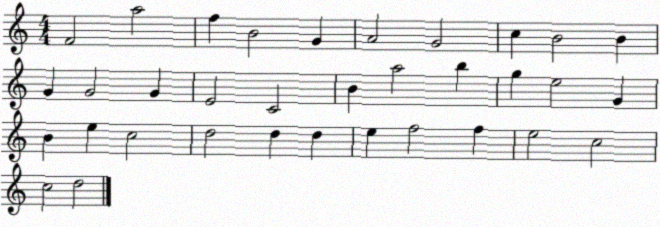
X:1
T:
M:4/4
L:1/8
K:C
F4 a4 | f2 B4 G2 | A4 G4 | c2 B4 B2 |
G2 G4 G2 | E4 C4 | B2 a4 b2 | g2 e4 G2 |
B2 e2 c4 | d4 d2 d2 | e2 f4 f2 | e4 c4 |
c4 d4 |]